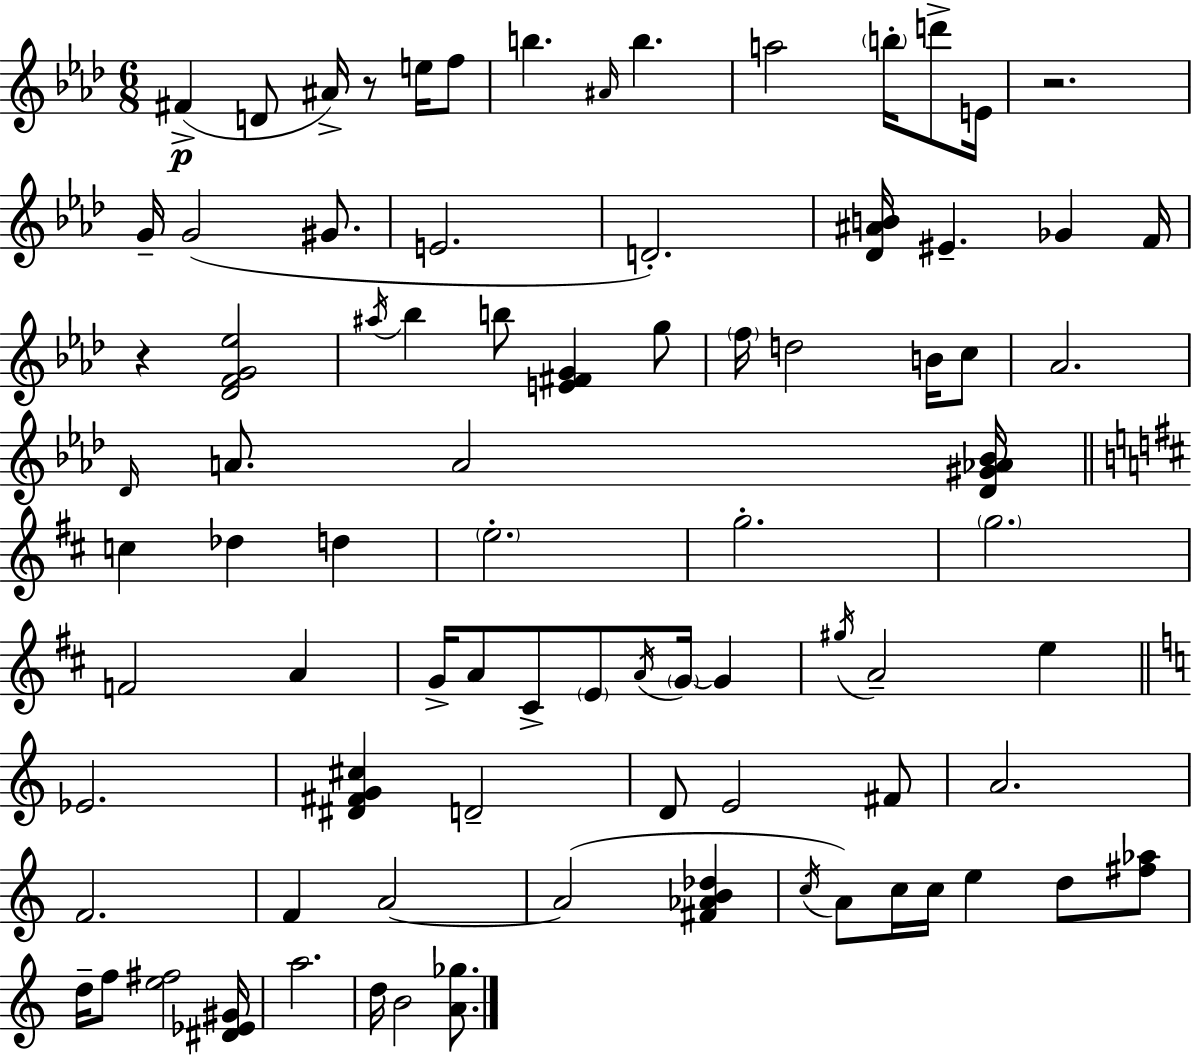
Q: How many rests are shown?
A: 3